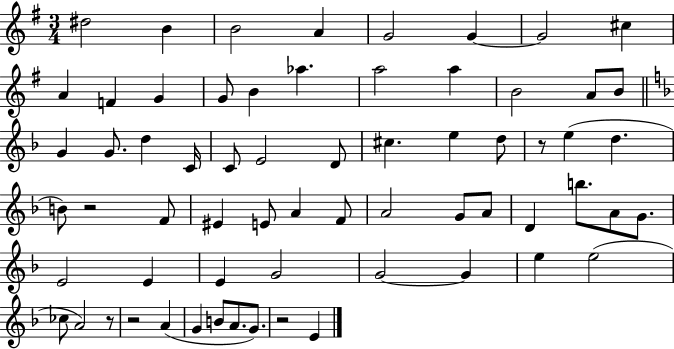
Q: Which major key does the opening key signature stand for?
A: G major